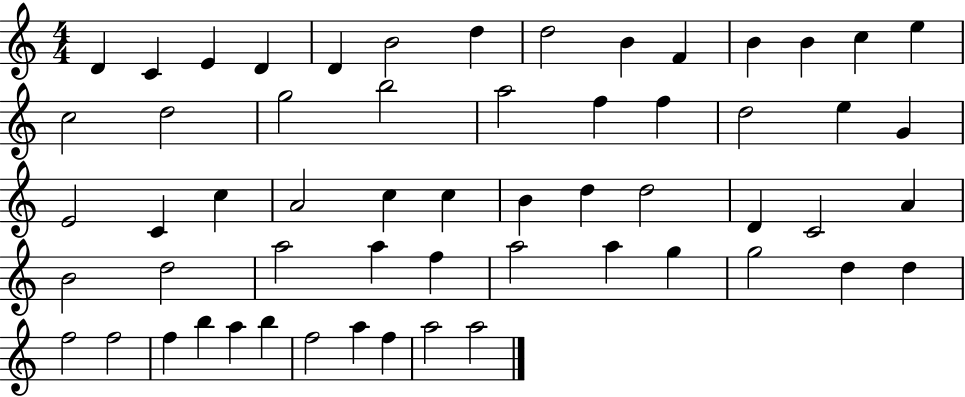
{
  \clef treble
  \numericTimeSignature
  \time 4/4
  \key c \major
  d'4 c'4 e'4 d'4 | d'4 b'2 d''4 | d''2 b'4 f'4 | b'4 b'4 c''4 e''4 | \break c''2 d''2 | g''2 b''2 | a''2 f''4 f''4 | d''2 e''4 g'4 | \break e'2 c'4 c''4 | a'2 c''4 c''4 | b'4 d''4 d''2 | d'4 c'2 a'4 | \break b'2 d''2 | a''2 a''4 f''4 | a''2 a''4 g''4 | g''2 d''4 d''4 | \break f''2 f''2 | f''4 b''4 a''4 b''4 | f''2 a''4 f''4 | a''2 a''2 | \break \bar "|."
}